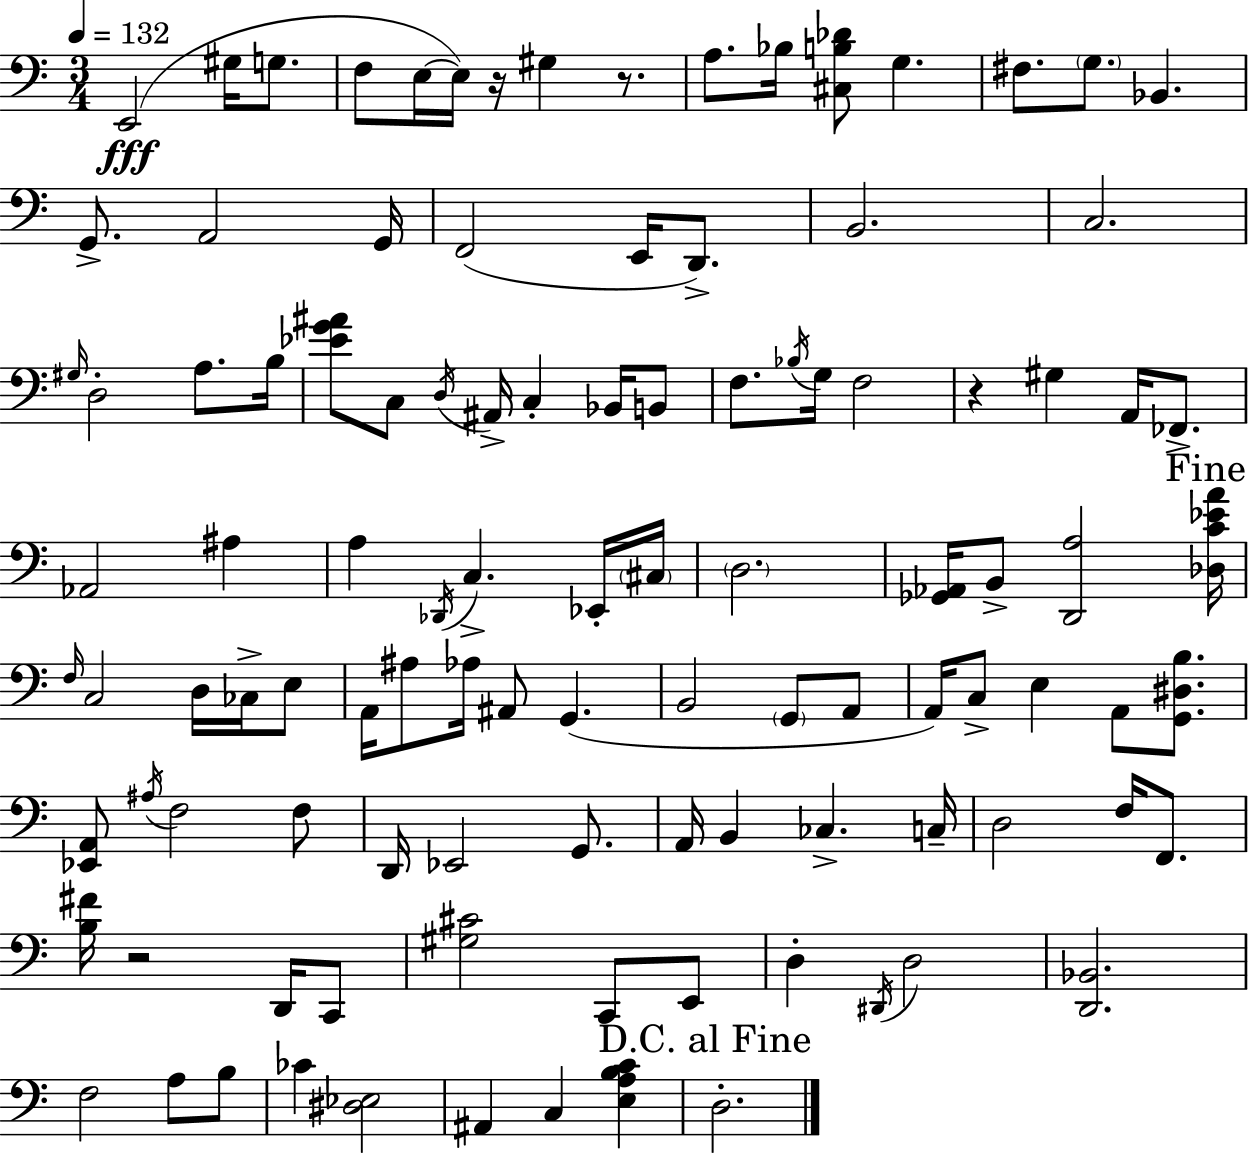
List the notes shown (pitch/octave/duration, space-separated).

E2/h G#3/s G3/e. F3/e E3/s E3/s R/s G#3/q R/e. A3/e. Bb3/s [C#3,B3,Db4]/e G3/q. F#3/e. G3/e. Bb2/q. G2/e. A2/h G2/s F2/h E2/s D2/e. B2/h. C3/h. {G#3/s} D3/h A3/e. B3/s [Eb4,G4,A#4]/e C3/e {D3/s} A#2/s C3/q Bb2/s B2/e F3/e. {Bb3/s} G3/s F3/h R/q G#3/q A2/s Fb2/e. Ab2/h A#3/q A3/q {Db2/s} C3/q. Eb2/s C#3/s D3/h. [Gb2,Ab2]/s B2/e [D2,A3]/h [Db3,C4,Eb4,A4]/s {F3/s} C3/h D3/s Cb3/s E3/e A2/s A#3/e Ab3/s A#2/e G2/q. B2/h G2/e A2/e A2/s C3/e E3/q A2/e [G2,D#3,B3]/e. [Eb2,A2]/e {A#3/s} F3/h F3/e D2/s Eb2/h G2/e. A2/s B2/q Cb3/q. C3/s D3/h F3/s F2/e. [B3,F#4]/s R/h D2/s C2/e [G#3,C#4]/h C2/e E2/e D3/q {D#2/s} D3/h [D2,Bb2]/h. F3/h A3/e B3/e Cb4/q [D#3,Eb3]/h A#2/q C3/q [E3,A3,B3,C4]/q D3/h.